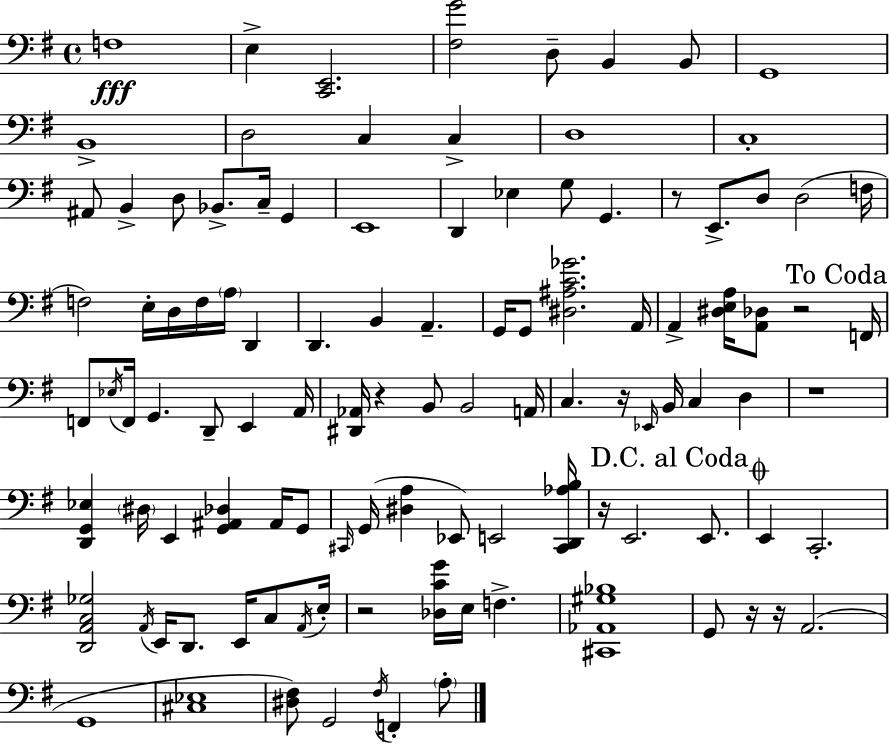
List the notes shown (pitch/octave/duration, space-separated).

F3/w E3/q [C2,E2]/h. [F#3,G4]/h D3/e B2/q B2/e G2/w B2/w D3/h C3/q C3/q D3/w C3/w A#2/e B2/q D3/e Bb2/e. C3/s G2/q E2/w D2/q Eb3/q G3/e G2/q. R/e E2/e. D3/e D3/h F3/s F3/h E3/s D3/s F3/s A3/s D2/q D2/q. B2/q A2/q. G2/s G2/e [D#3,A#3,C4,Gb4]/h. A2/s A2/q [D#3,E3,A3]/s [A2,Db3]/e R/h F2/s F2/e {Eb3/s} F2/s G2/q. D2/e E2/q A2/s [D#2,Ab2]/s R/q B2/e B2/h A2/s C3/q. R/s {Eb2/s} B2/s C3/q D3/q R/w [D2,G2,Eb3]/q D#3/s E2/q [G2,A#2,Db3]/q A#2/s G2/e {C#2/s} G2/s [D#3,A3]/q Eb2/e E2/h [C#2,D2,Ab3,B3]/s R/s E2/h. E2/e. E2/q C2/h. [D2,A2,C3,Gb3]/h {A2/s} E2/s D2/e. E2/s C3/e {A2/s} E3/s R/h [Db3,C4,G4]/s E3/s F3/q. [C#2,Ab2,G#3,Bb3]/w G2/e R/s R/s A2/h. G2/w [C#3,Eb3]/w [D#3,F#3]/e G2/h {F#3/s} F2/q A3/e